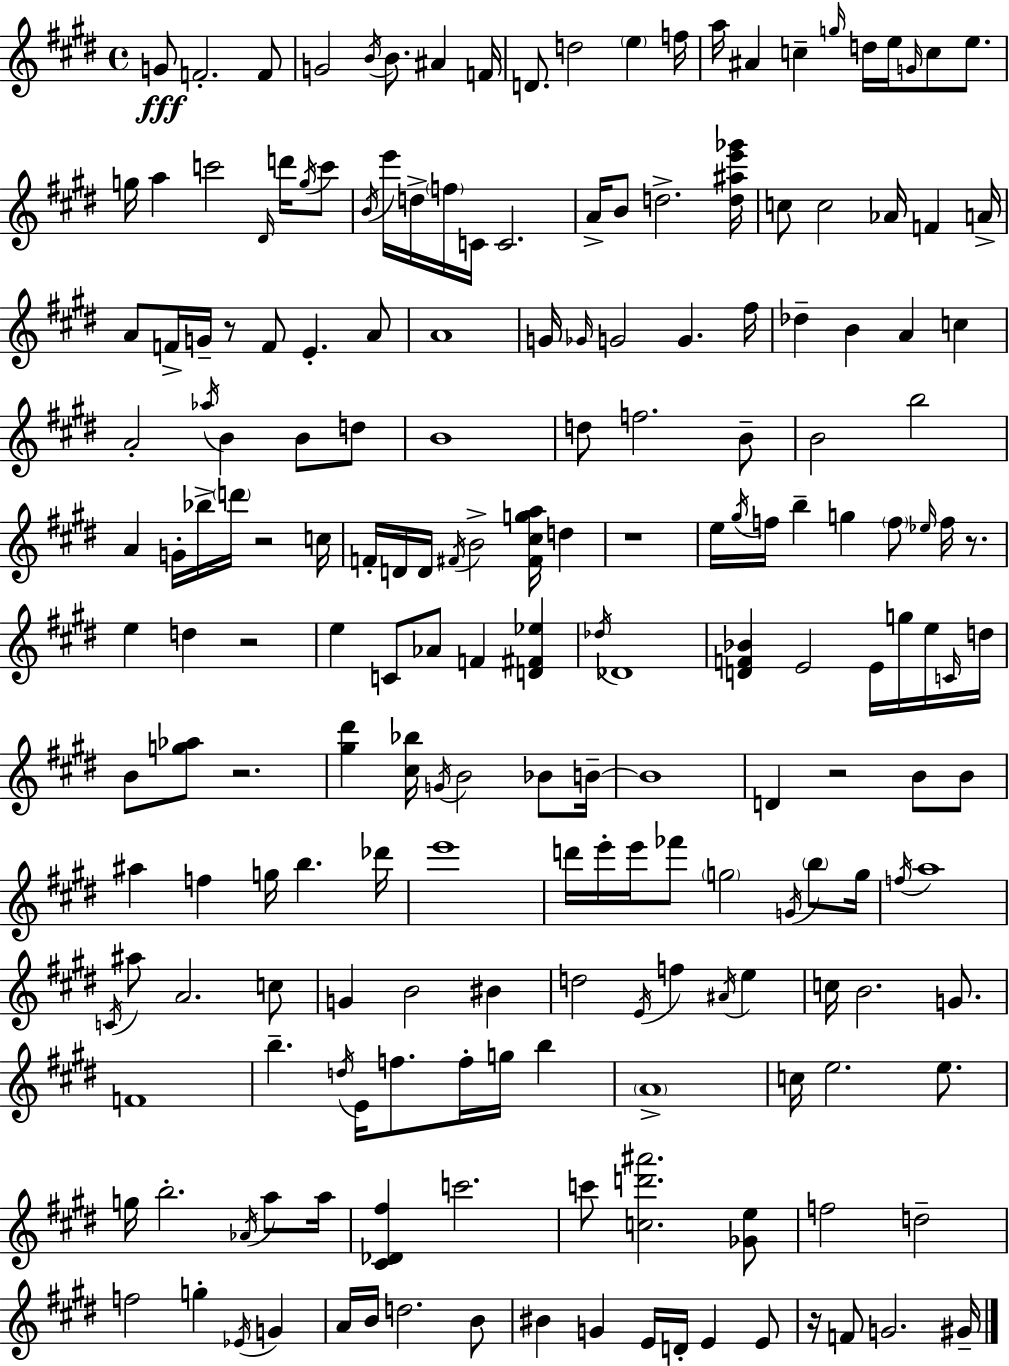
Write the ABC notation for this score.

X:1
T:
M:C
L:1/8
K:E
!fff!=G .=F6 =F | =G4 {/B/2} B3/2 ^A2 =F/2 | =D3/2 =d4 e2 =f/2 | a/2 ^A2 !tenuto!=c2 {=g/2} =d/2 e/2 {=G/2} =c e3/2 |
=g/2 a2 =c'4 {D/2} =d'/2 {/=g/2} =c' | {/B/2} e'/2 !accent!=d/2 =f/2 =C/2 =C6 | !accent!A/2 B !accent!=d6 [=d^ae'_g']/2 | =c =c4 _A/2 =F2 !accent!=A/2 |
A !accent!=F/2 !tenuto!=G/2 z =F .E3 A | A8 | =G/2 {_G/2} =G4 =G3 f/2 | !tenuto!_d2 B2 A2 =c2 |
.A4 {/_a/2} B2 B =d | B8 | =d =f6 !tenuto!B | B4 b4 |
A2 .=G/2 !accent!_b/2 =d'/2 z4 =c/2 | .=F/2 =D/2 =D/2 {/^F/2} !accent!B4 [^Fc=ga]/2 =d2 | z8 | e/2 {/g/2} =f/2 !tenuto!b2 =g2 =f {_e/2} =f/2 z3/2 |
e2 =d2 z4 | e2 =C _A =F2 [=D^F_e]2 | {/_d/2} _D8 | [=D=F_B]2 E4 E/2 =g/2 e/2 {=C/2} =d/2 |
B [=g_a] z6 | [gd']2 [c_b]/2 {/=G/2} =B4 _B !tenuto!=B/2- | B8 | =D2 z4 B B |
^a2 =f2 =g/2 b3 _d'/2 | e'8 | =d'/2 .e'/2 e'/2 _f' =g4 {/=G/2} b =g/2 | {/=f/2} a8 |
{/=C/2} ^a =A6 =c | =G2 B4 ^B2 | =d4 {/E/2} =f2 {/^A/2} e2 | =c/2 B6 =G3/2 |
=F8 | !tenuto!b3 {/=d/2} E/2 =f3/2 .=f/2 =g/2 b2 | !accent!A8 | =c/2 e6 e3/2 |
=g/2 .b6 {/_A/2} =a =a/2 | [C_Df]2 =c'6 | =c' [=c=d'^a']6 [_Ge] | =f4 !tenuto!=d4 |
=f4 .=g2 {/_E/2} =G2 | A/2 B/2 =d6 B | ^B2 =G2 E/2 .=D/2 E2 E | z/2 =F =G6 !tenuto!^G/2 |]